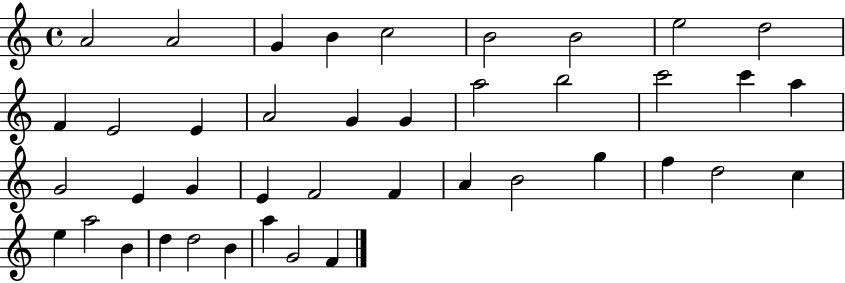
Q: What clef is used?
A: treble